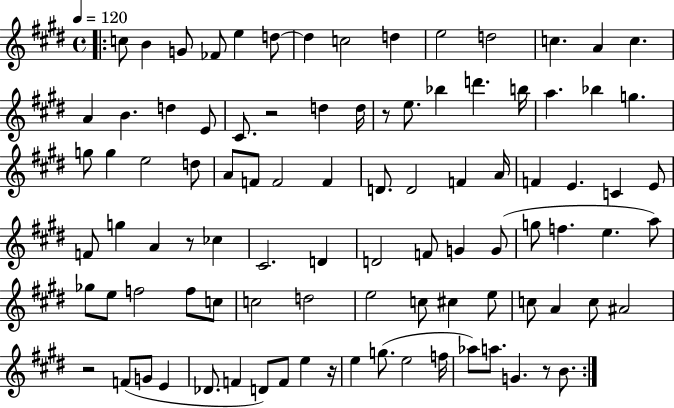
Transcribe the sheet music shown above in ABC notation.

X:1
T:
M:C
L:1/8
Q:1/4=120
K:E
|: =c B2 =G _F e2 =d- | =d2 =c4 =d2 | e4 =d4 | =c3 A2 =c3 |
A2 B3 =d2 E | C3/2 z4 =d2 =d/2 | z e3/2 _b2 =d'3 =b/2 | a3 _b2 =g3 |
=g =g2 e4 =d | A =F =F4 =F2 | =D3/2 =D4 =F2 A/2 | =F2 E3 =C2 E |
=F =g2 A2 z _c2 | C6 =D2 | =D4 =F =G2 (=G | =g =f3 e3 a) |
_g e =f4 =f =c | =c4 =d4 | e4 =c ^c2 e | =c A2 =c ^A4 |
z4 (=F =G E2 | _D3/2 =F2 =D) =F e2 z/2 | e2 (=g3/2 e4 =f/2 | _a) =a3/2 =G3 z B3/2 :|